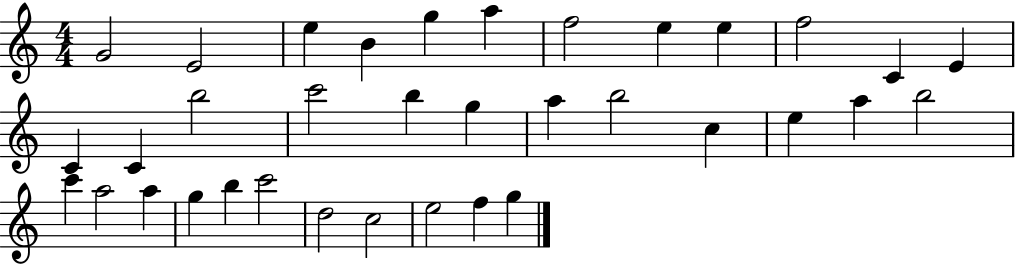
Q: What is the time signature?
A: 4/4